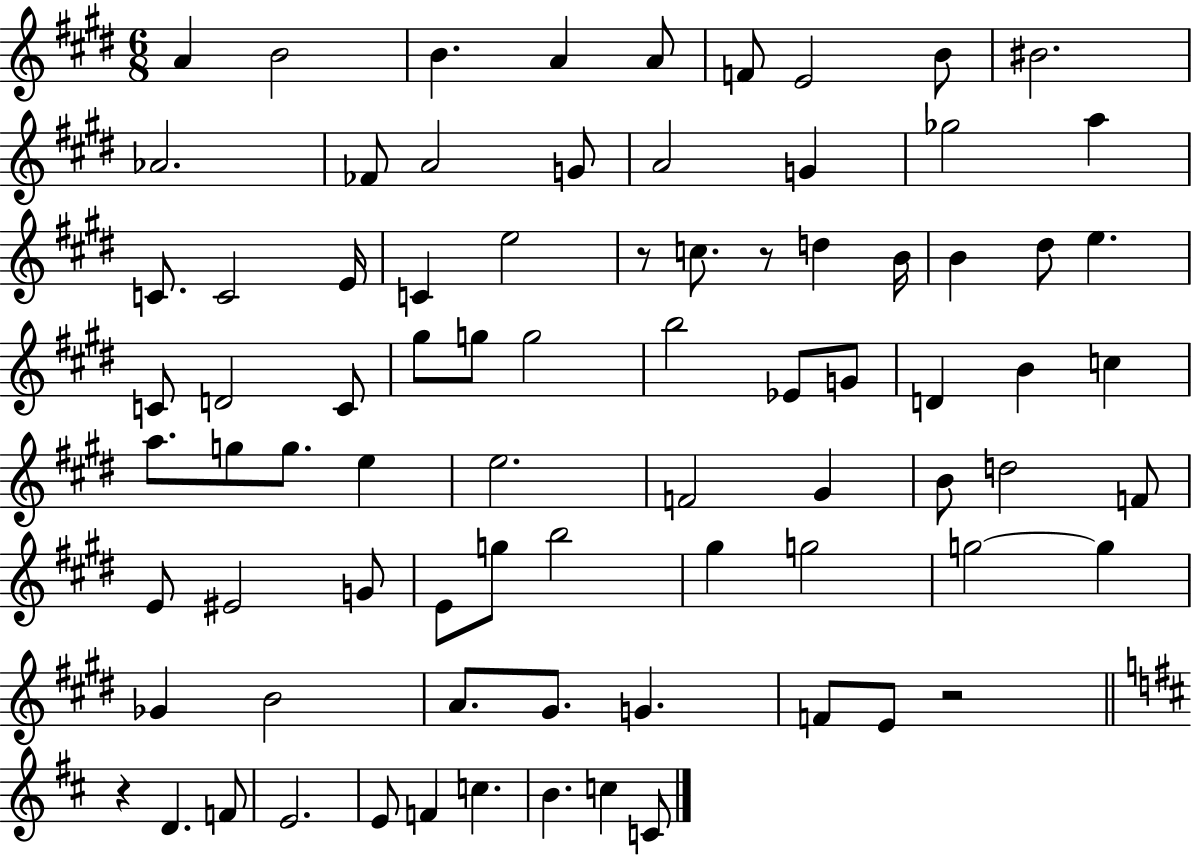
{
  \clef treble
  \numericTimeSignature
  \time 6/8
  \key e \major
  a'4 b'2 | b'4. a'4 a'8 | f'8 e'2 b'8 | bis'2. | \break aes'2. | fes'8 a'2 g'8 | a'2 g'4 | ges''2 a''4 | \break c'8. c'2 e'16 | c'4 e''2 | r8 c''8. r8 d''4 b'16 | b'4 dis''8 e''4. | \break c'8 d'2 c'8 | gis''8 g''8 g''2 | b''2 ees'8 g'8 | d'4 b'4 c''4 | \break a''8. g''8 g''8. e''4 | e''2. | f'2 gis'4 | b'8 d''2 f'8 | \break e'8 eis'2 g'8 | e'8 g''8 b''2 | gis''4 g''2 | g''2~ g''4 | \break ges'4 b'2 | a'8. gis'8. g'4. | f'8 e'8 r2 | \bar "||" \break \key d \major r4 d'4. f'8 | e'2. | e'8 f'4 c''4. | b'4. c''4 c'8 | \break \bar "|."
}